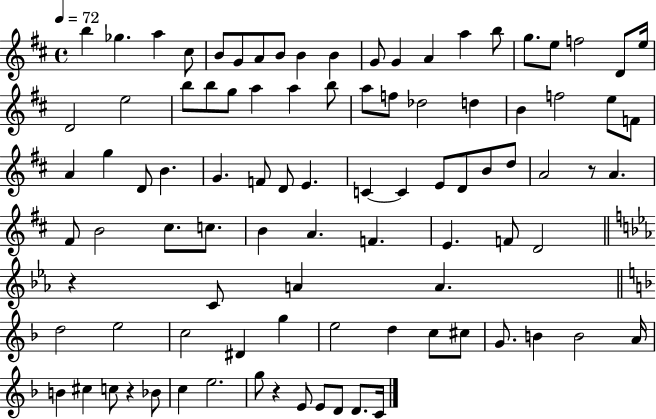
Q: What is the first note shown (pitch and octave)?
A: B5